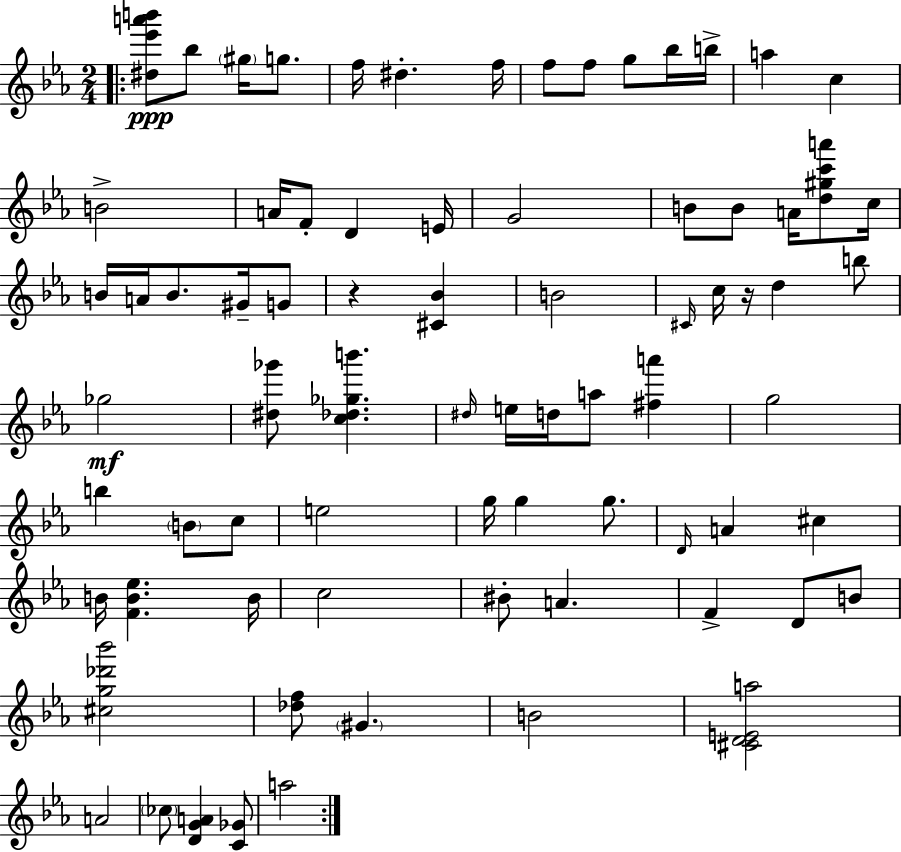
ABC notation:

X:1
T:
M:2/4
L:1/8
K:Eb
|: !ppp![^de'=a'=b'] _b ^g/2 =g3/2 | f/2 .^d3 f/2 | f f g b/2 !accent!=b/2 | =a2 c2 |
!accent!=B4 | =A/2 .F D2 =E/2 | G4 | =B =B =A/2 [d^gc'=a'] c/2 |
=B/2 =A/2 =B3/2 !tenuto!^G/2 =G | z2 [^CB]2 | =B4 | {^C/2} =c/2 z/2 d2 =b |
!mf!_g4 | [^d_g'] [c_d_g=b']3 | {^d/2} =e/2 =d/2 =a [^f=a']2 | g4 |
=b2 =B c | =e4 | g/2 g2 g3/2 | {D/2} =A2 ^c2 |
=B/2 [F=Be]3 =B/2 | c4 | .^B =A3 | !accent!F2 D =B |
[^cg_d'b']4 | [_df] ^G3 | =B4 | [^CD=E=a]4 |
=A4 | _c [DG=A]2 [=C_G] | =a4 :|